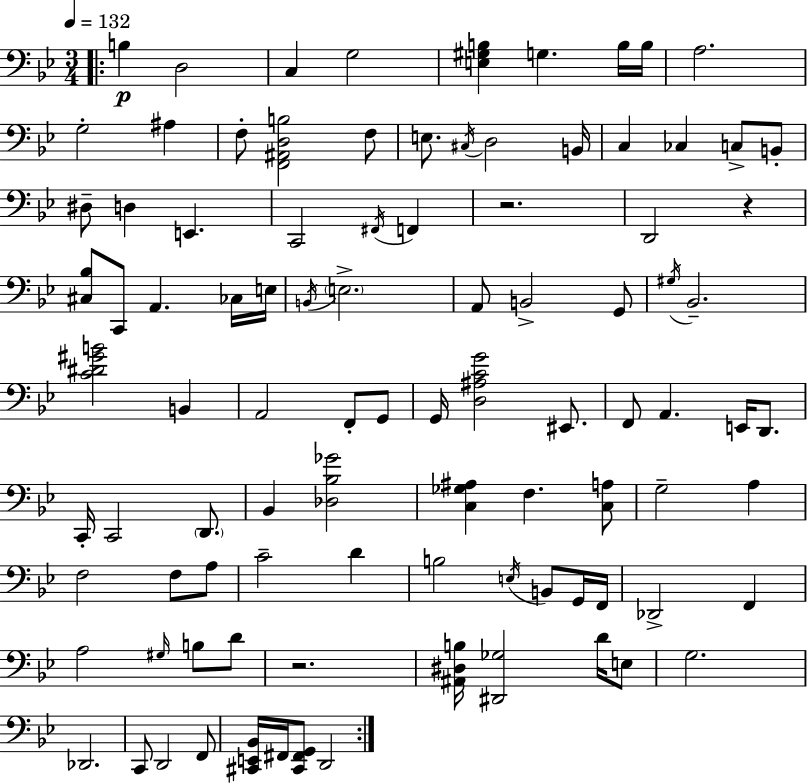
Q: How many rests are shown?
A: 3